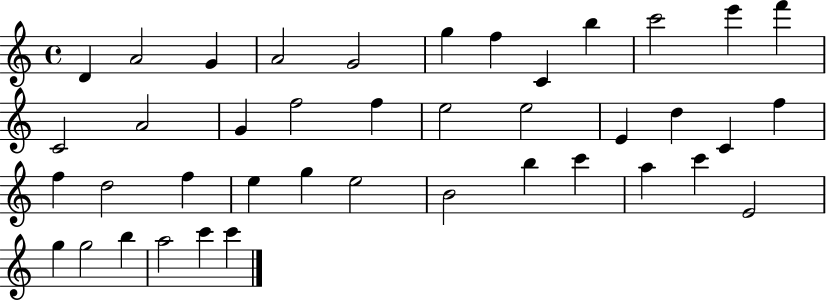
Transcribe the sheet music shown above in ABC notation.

X:1
T:
M:C
L:1/8
K:C
D2 A4 G2 | A4 G4 | g2 f2 C2 b2 | c'4 e'2 f'2 |
C4 A4 | G2 f4 f2 | e4 e4 | E2 d2 C2 f2 |
f2 d4 f2 | e2 g2 e4 | B4 b2 c'2 | a2 c'2 E4 |
g2 g4 b2 | a4 c'2 c'2 |]